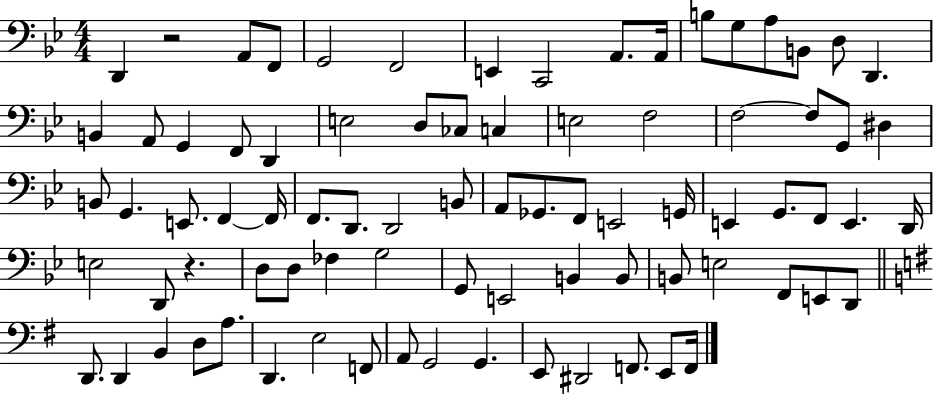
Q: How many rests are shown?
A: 2